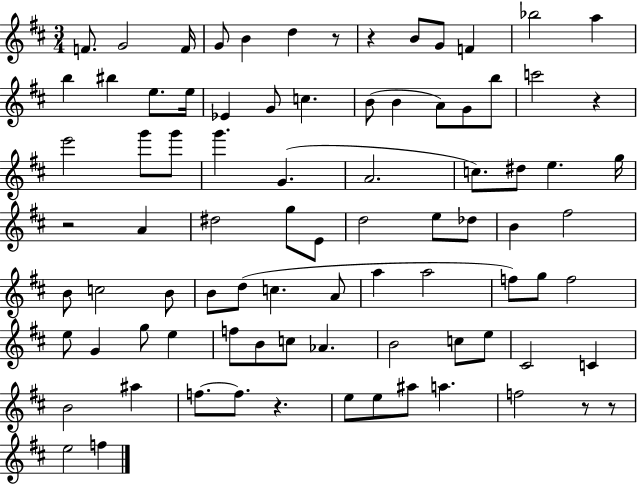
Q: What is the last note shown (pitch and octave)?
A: F5